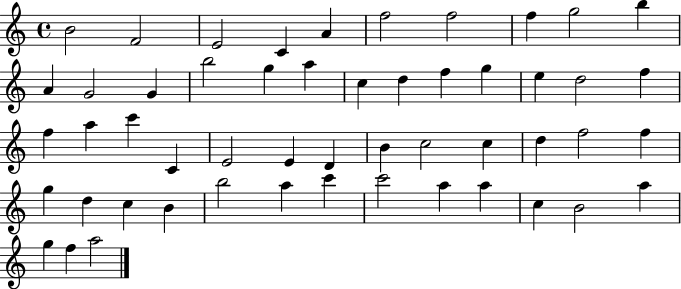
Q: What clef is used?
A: treble